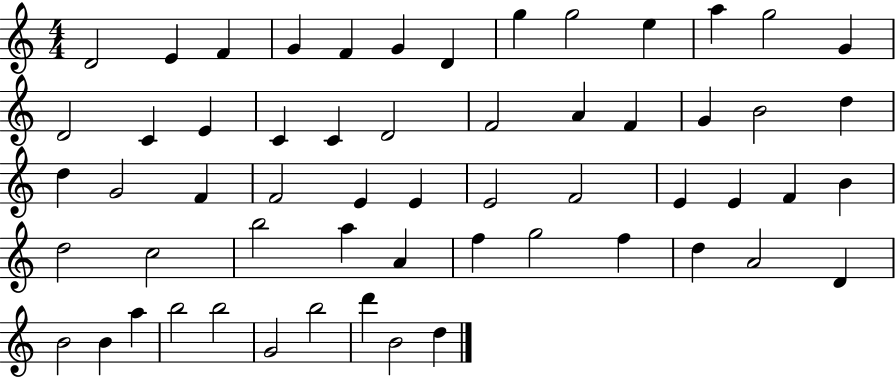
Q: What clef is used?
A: treble